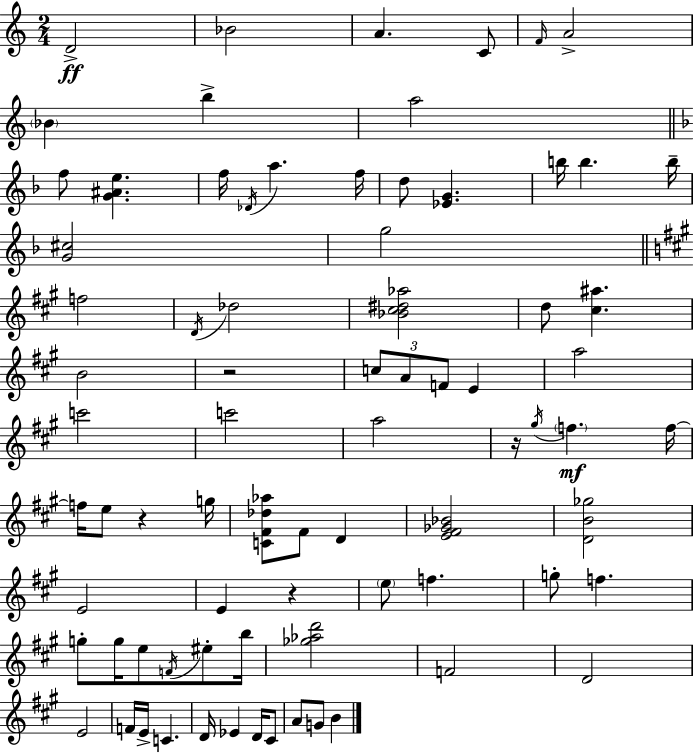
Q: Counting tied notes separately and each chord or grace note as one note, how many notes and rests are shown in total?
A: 78